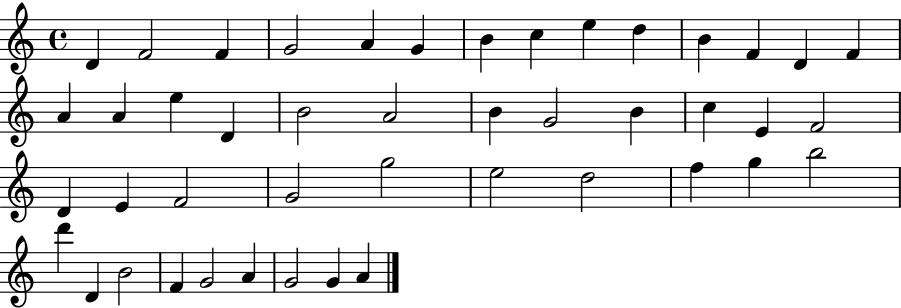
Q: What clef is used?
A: treble